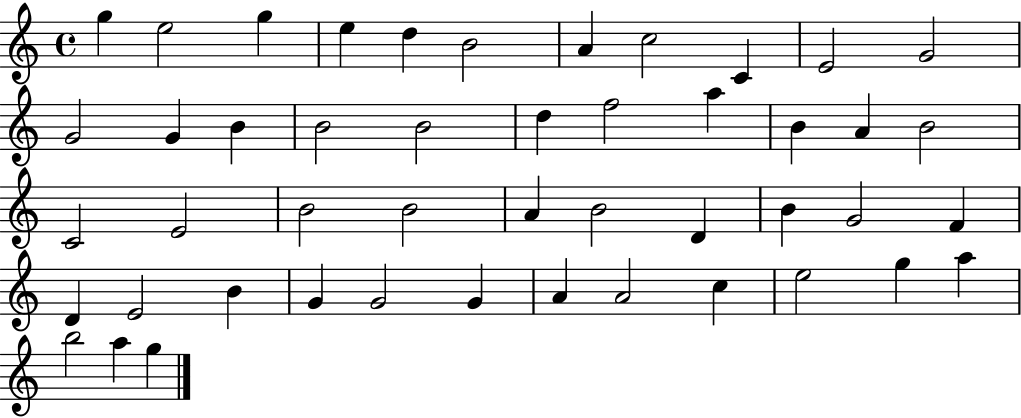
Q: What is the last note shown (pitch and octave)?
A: G5